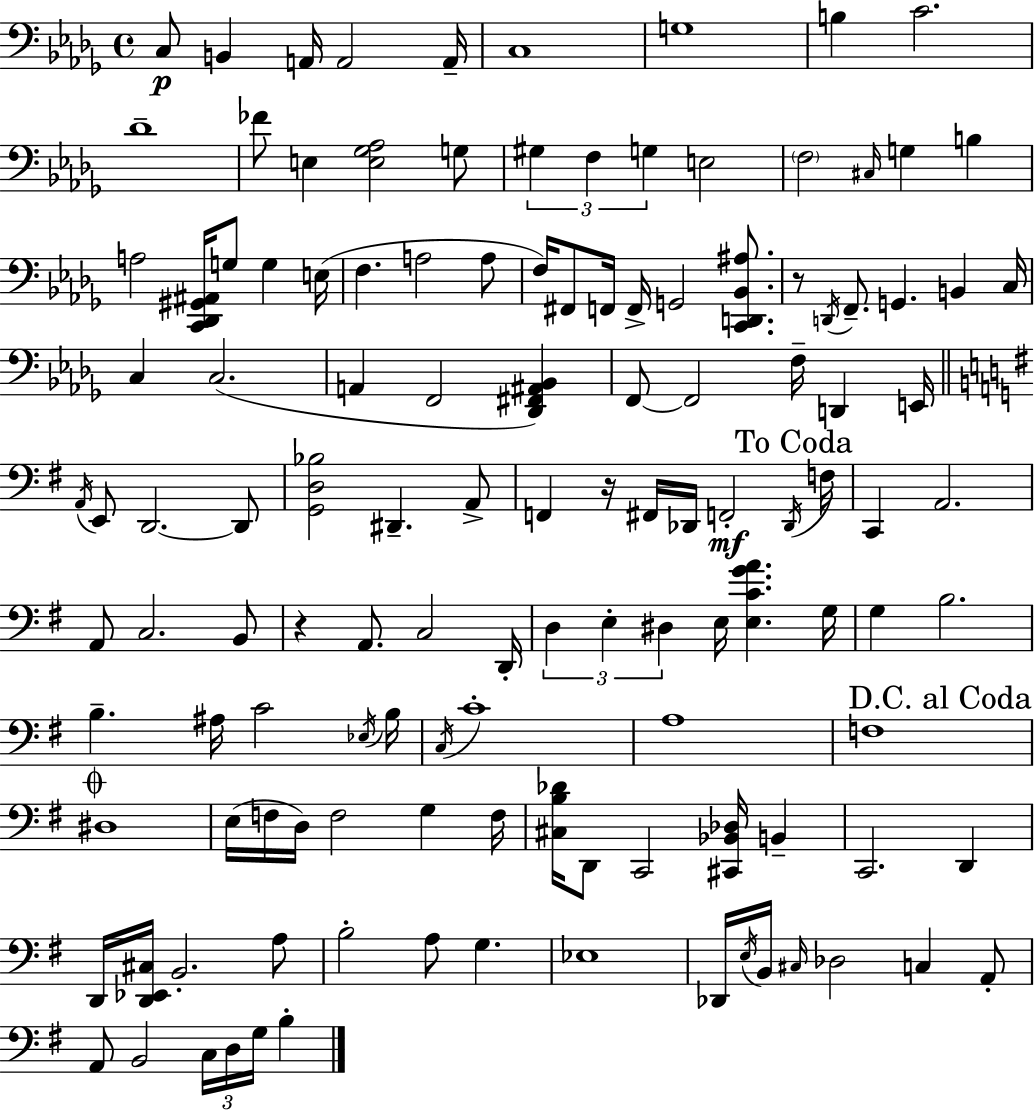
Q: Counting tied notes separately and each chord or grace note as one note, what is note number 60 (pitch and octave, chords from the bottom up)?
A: F#2